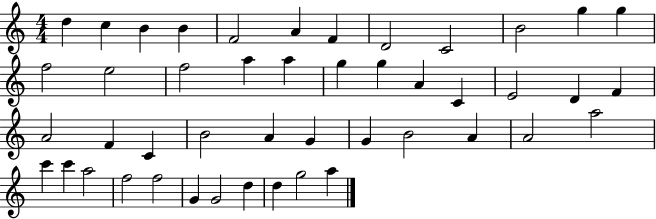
{
  \clef treble
  \numericTimeSignature
  \time 4/4
  \key c \major
  d''4 c''4 b'4 b'4 | f'2 a'4 f'4 | d'2 c'2 | b'2 g''4 g''4 | \break f''2 e''2 | f''2 a''4 a''4 | g''4 g''4 a'4 c'4 | e'2 d'4 f'4 | \break a'2 f'4 c'4 | b'2 a'4 g'4 | g'4 b'2 a'4 | a'2 a''2 | \break c'''4 c'''4 a''2 | f''2 f''2 | g'4 g'2 d''4 | d''4 g''2 a''4 | \break \bar "|."
}